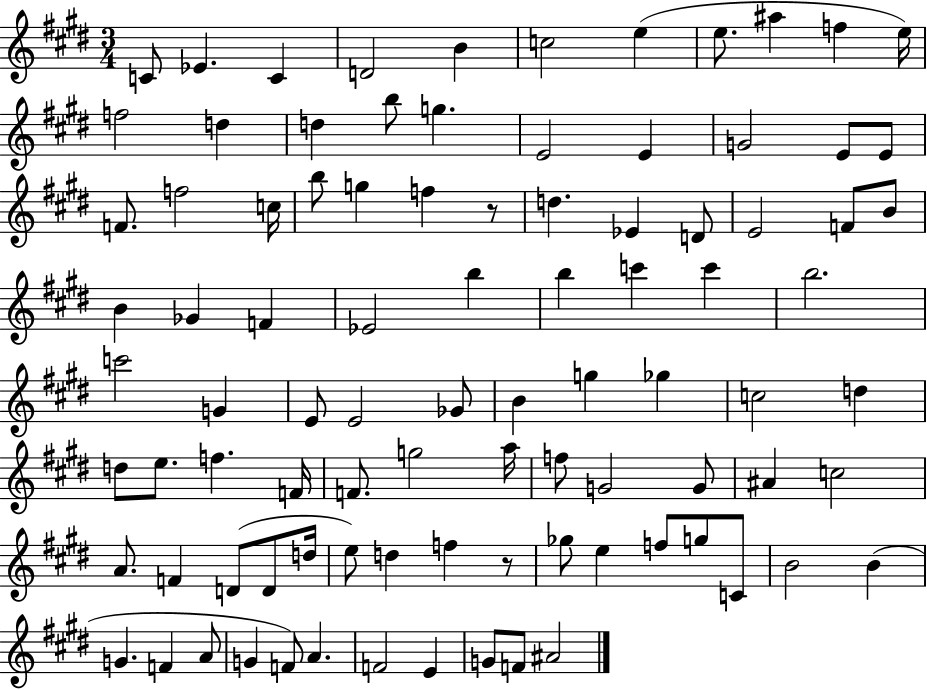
{
  \clef treble
  \numericTimeSignature
  \time 3/4
  \key e \major
  c'8 ees'4. c'4 | d'2 b'4 | c''2 e''4( | e''8. ais''4 f''4 e''16) | \break f''2 d''4 | d''4 b''8 g''4. | e'2 e'4 | g'2 e'8 e'8 | \break f'8. f''2 c''16 | b''8 g''4 f''4 r8 | d''4. ees'4 d'8 | e'2 f'8 b'8 | \break b'4 ges'4 f'4 | ees'2 b''4 | b''4 c'''4 c'''4 | b''2. | \break c'''2 g'4 | e'8 e'2 ges'8 | b'4 g''4 ges''4 | c''2 d''4 | \break d''8 e''8. f''4. f'16 | f'8. g''2 a''16 | f''8 g'2 g'8 | ais'4 c''2 | \break a'8. f'4 d'8( d'8 d''16 | e''8) d''4 f''4 r8 | ges''8 e''4 f''8 g''8 c'8 | b'2 b'4( | \break g'4. f'4 a'8 | g'4 f'8) a'4. | f'2 e'4 | g'8 f'8 ais'2 | \break \bar "|."
}